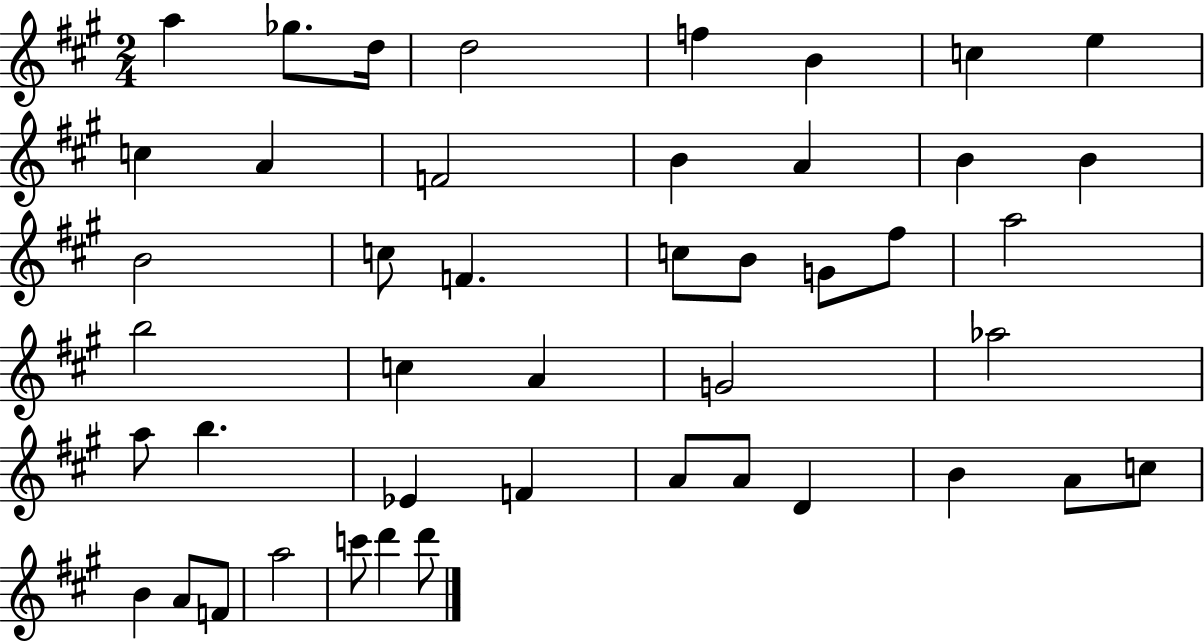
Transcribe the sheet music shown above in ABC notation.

X:1
T:
M:2/4
L:1/8
K:A
a2 _g3/2 d/2 | d4 | =f2 B2 | =c2 e2 |
=c2 A2 | =F4 | B2 A2 | B2 B2 |
B4 | =c =F3 | =c B =G f | a4 |
b4 | =c2 A2 | =G4 | _a4 |
a b3 | _E2 =F2 | A A D2 | B2 A =c |
B2 A =F | a4 | =c' d'2 d' |]